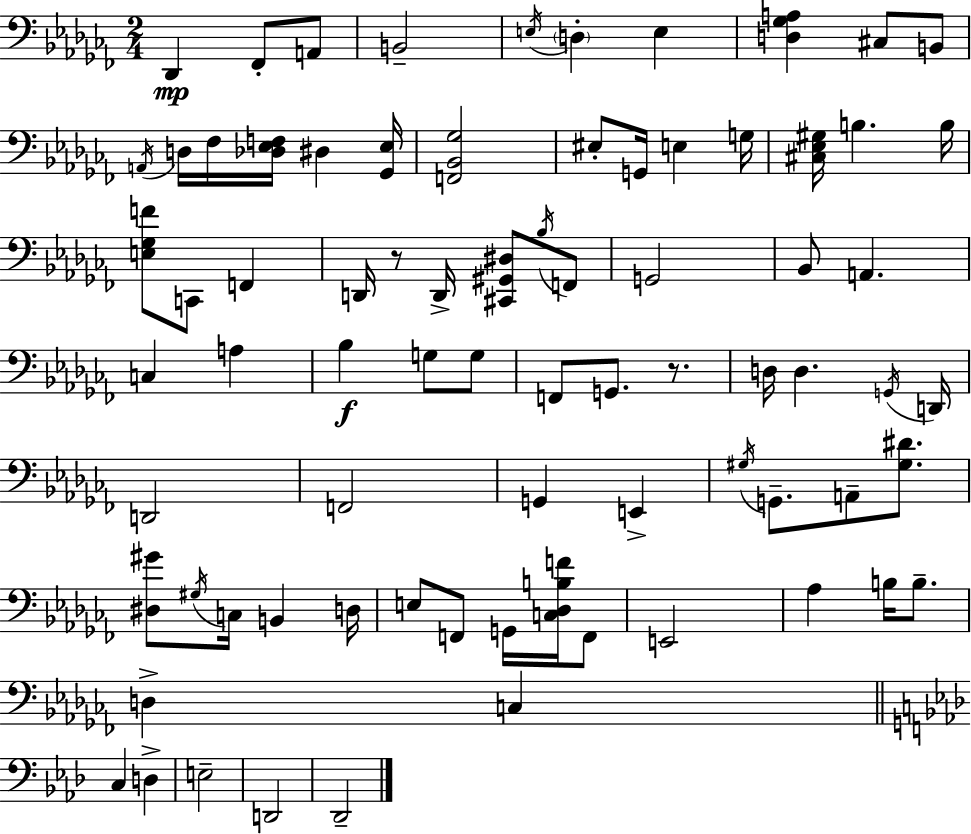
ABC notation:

X:1
T:
M:2/4
L:1/8
K:Abm clef=bass
!mp!D,,2 .F,, =A,, | !tenuto!=B,,4 | {/=E,/2} .=D,2 =E,2 | [=D,G,=A,]2 ^C, =B,, |
{/=A,,/2} =D,/2 F,/2 [_D,E,=F,]/2 ^D,2 [G,,E,]/2 | [=F,,B,,G,]4 | .^E, =G,,/2 =E,2 =G,/2 | [^C,E,^G,]/2 =B,3 =B,/2 |
[=E,G,=F] =C,, =F,,2 | =D,,/2 z !accent!=D,,/2 [^C,,^G,,^D,] {/B,/2} =F,, | =G,,4 | B,, =A,,3 |
=C,2 =A,2 | !f!B,2 =G, =G, | =F,, =G,,3/2 z3/2 | =D,/2 =D,3 {/=G,,/2} =D,,/2 |
=D,,4 | =F,,4 | =G,,2 !accent!=E,,2 | {/^G,/2} !tenuto!=G,,3/2 !tenuto!=A,, [^G,^D]3/2 |
[^D,^G] {/^G,/2} =C,/2 =B,,2 =D,/2 | =E, =F,, =G,,/2 [=C,D,=B,=F]/2 =F,, | =E,,4 | A,2 =B,/2 !tenuto!=B,3/2 |
!accent!=D,2 =C,2 ||
K:Ab clef=bass
C,2 !accent!=D,2 | !tenuto!=E,4 | =D,,4 | !tenuto!D,,4 |]